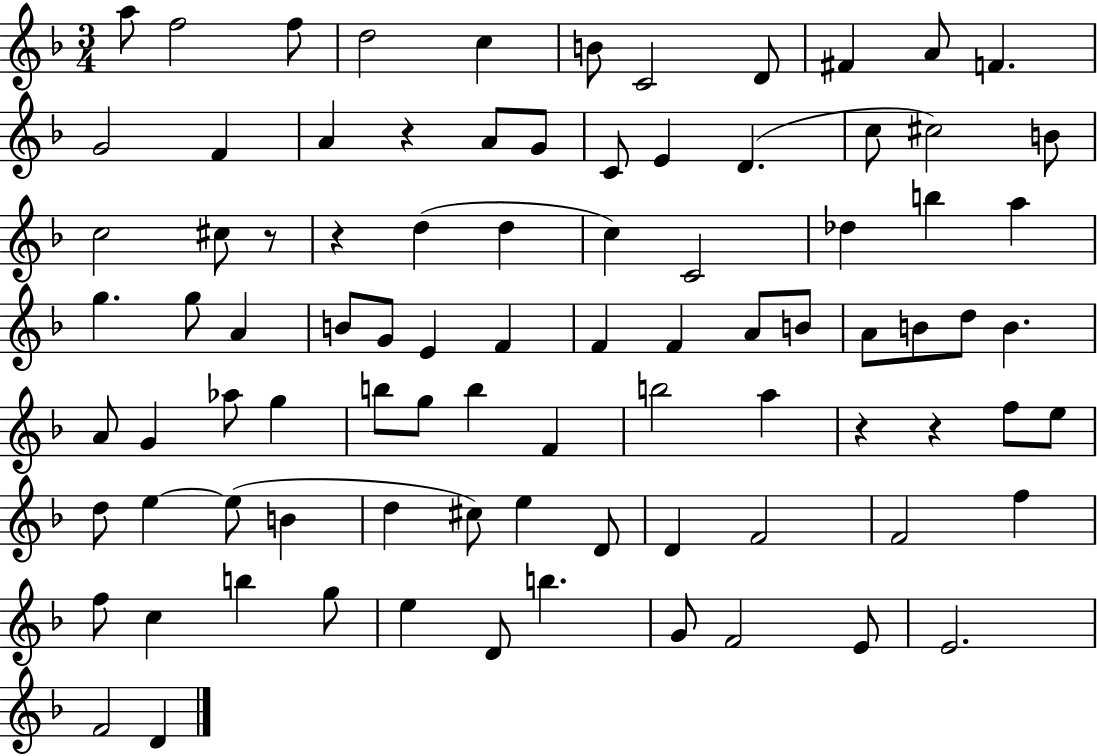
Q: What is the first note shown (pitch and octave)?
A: A5